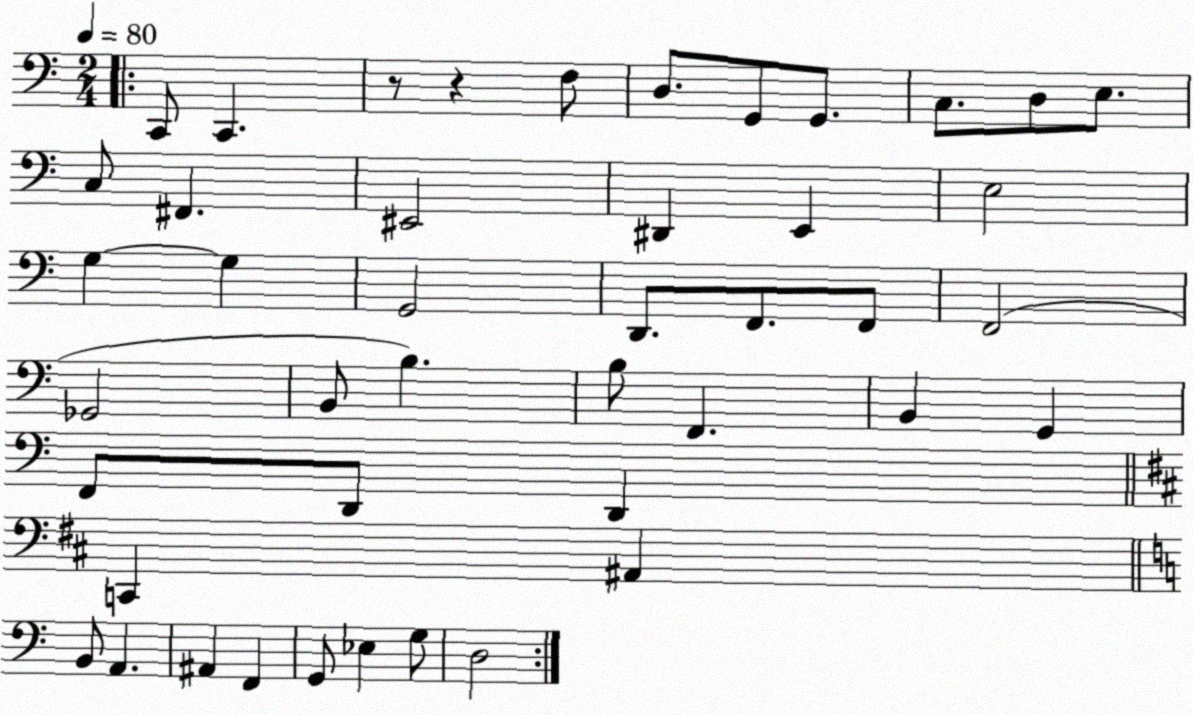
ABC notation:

X:1
T:
M:2/4
L:1/8
Q:1/4=80
K:C clef=bass
|: C,, C,,3 | z z2 F, | D,3/2 G,, G,,3/2 | C,3/2 D, E,3/2 |
C, ^F,,3 | ^E,,4 | ^D,,2 E,,2 | E,4 |
G,2- G,2 | G,,4 | D,,3/2 F,,3/2 F,, | (F,,4 |
_G,,4 | B,, B,3) | B, F,,3 | B,,2 G,,2 |
F,, D,, D,,2 ||
K:D clef=bass
=C,,2 ^A,,2 ||
K:Am clef=bass
B,, A,,3 | ^A,,2 F,,2 | G,, _E,2 G, | D,4 :|